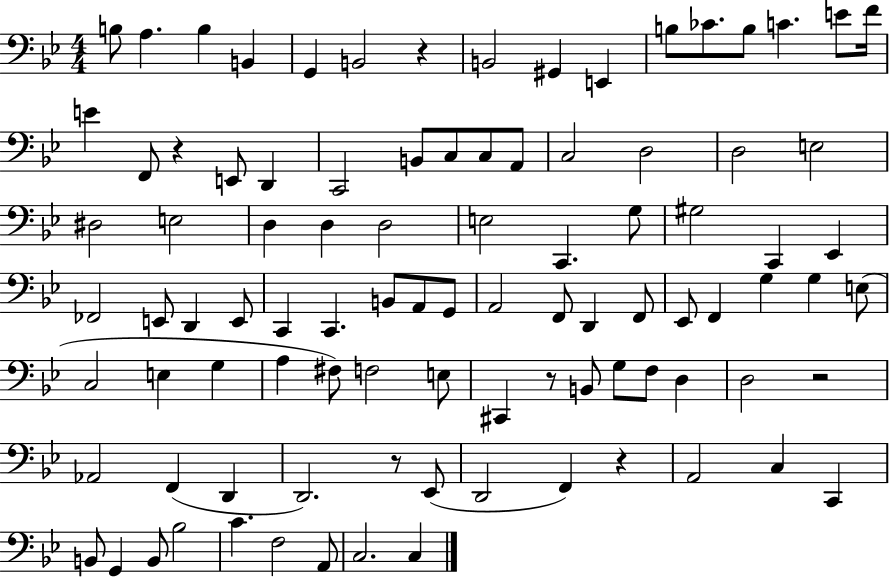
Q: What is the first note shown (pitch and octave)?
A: B3